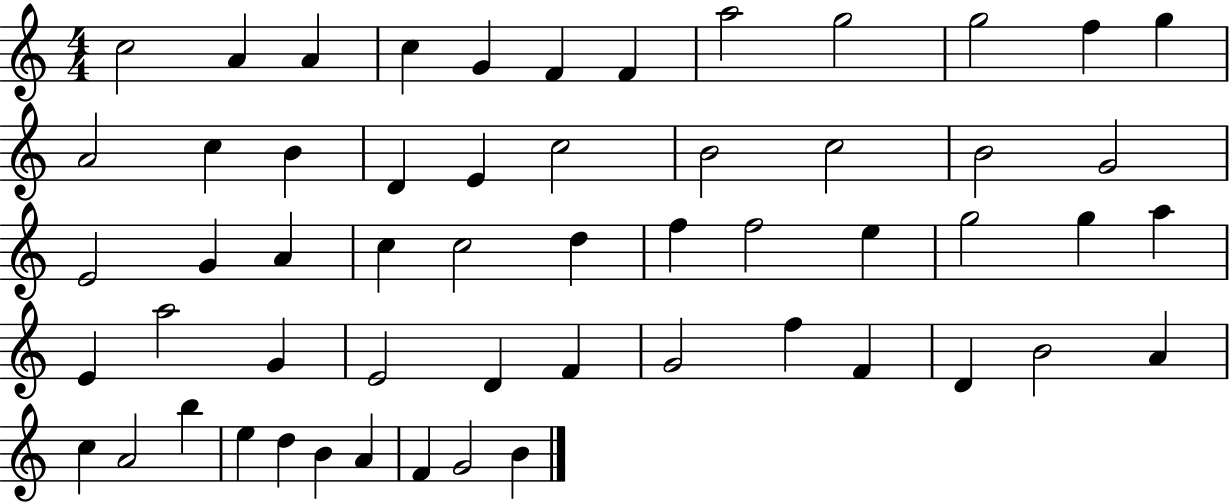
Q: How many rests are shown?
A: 0